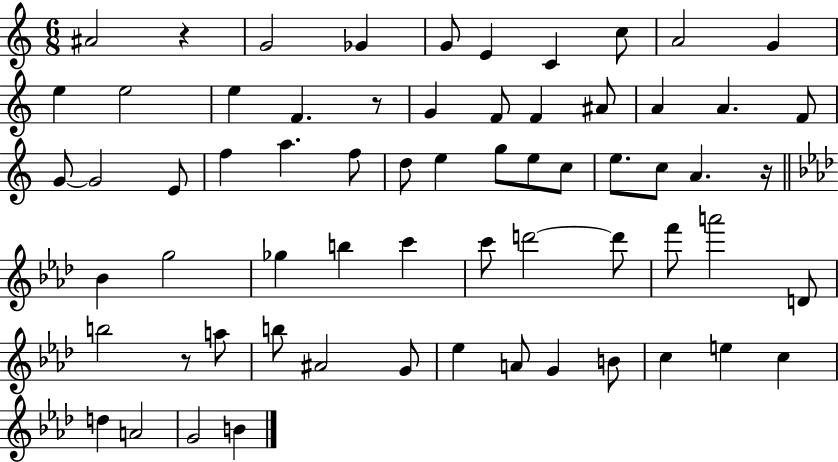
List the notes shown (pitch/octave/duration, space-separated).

A#4/h R/q G4/h Gb4/q G4/e E4/q C4/q C5/e A4/h G4/q E5/q E5/h E5/q F4/q. R/e G4/q F4/e F4/q A#4/e A4/q A4/q. F4/e G4/e G4/h E4/e F5/q A5/q. F5/e D5/e E5/q G5/e E5/e C5/e E5/e. C5/e A4/q. R/s Bb4/q G5/h Gb5/q B5/q C6/q C6/e D6/h D6/e F6/e A6/h D4/e B5/h R/e A5/e B5/e A#4/h G4/e Eb5/q A4/e G4/q B4/e C5/q E5/q C5/q D5/q A4/h G4/h B4/q